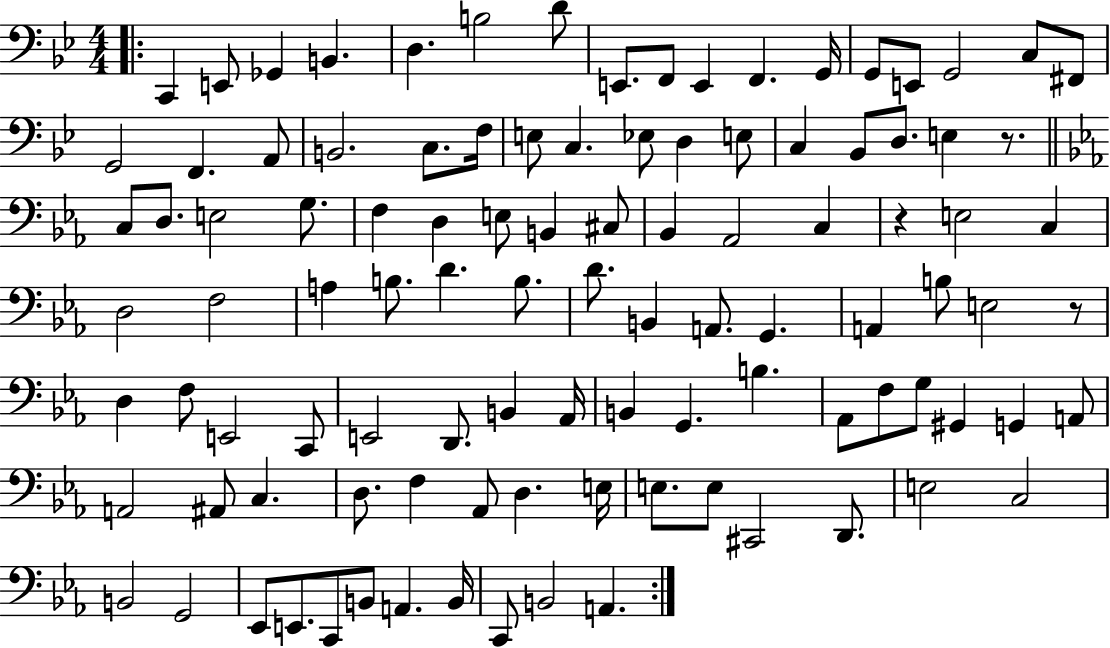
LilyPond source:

{
  \clef bass
  \numericTimeSignature
  \time 4/4
  \key bes \major
  \repeat volta 2 { \bar ".|:" c,4 e,8 ges,4 b,4. | d4. b2 d'8 | e,8. f,8 e,4 f,4. g,16 | g,8 e,8 g,2 c8 fis,8 | \break g,2 f,4. a,8 | b,2. c8. f16 | e8 c4. ees8 d4 e8 | c4 bes,8 d8. e4 r8. | \break \bar "||" \break \key ees \major c8 d8. e2 g8. | f4 d4 e8 b,4 cis8 | bes,4 aes,2 c4 | r4 e2 c4 | \break d2 f2 | a4 b8. d'4. b8. | d'8. b,4 a,8. g,4. | a,4 b8 e2 r8 | \break d4 f8 e,2 c,8 | e,2 d,8. b,4 aes,16 | b,4 g,4. b4. | aes,8 f8 g8 gis,4 g,4 a,8 | \break a,2 ais,8 c4. | d8. f4 aes,8 d4. e16 | e8. e8 cis,2 d,8. | e2 c2 | \break b,2 g,2 | ees,8 e,8. c,8 b,8 a,4. b,16 | c,8 b,2 a,4. | }
}